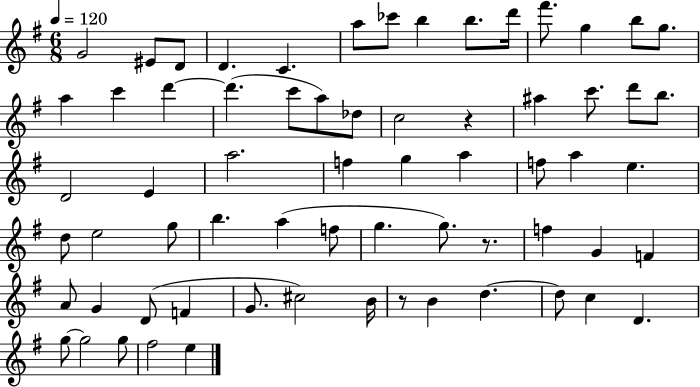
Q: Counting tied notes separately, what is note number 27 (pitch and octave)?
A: D4